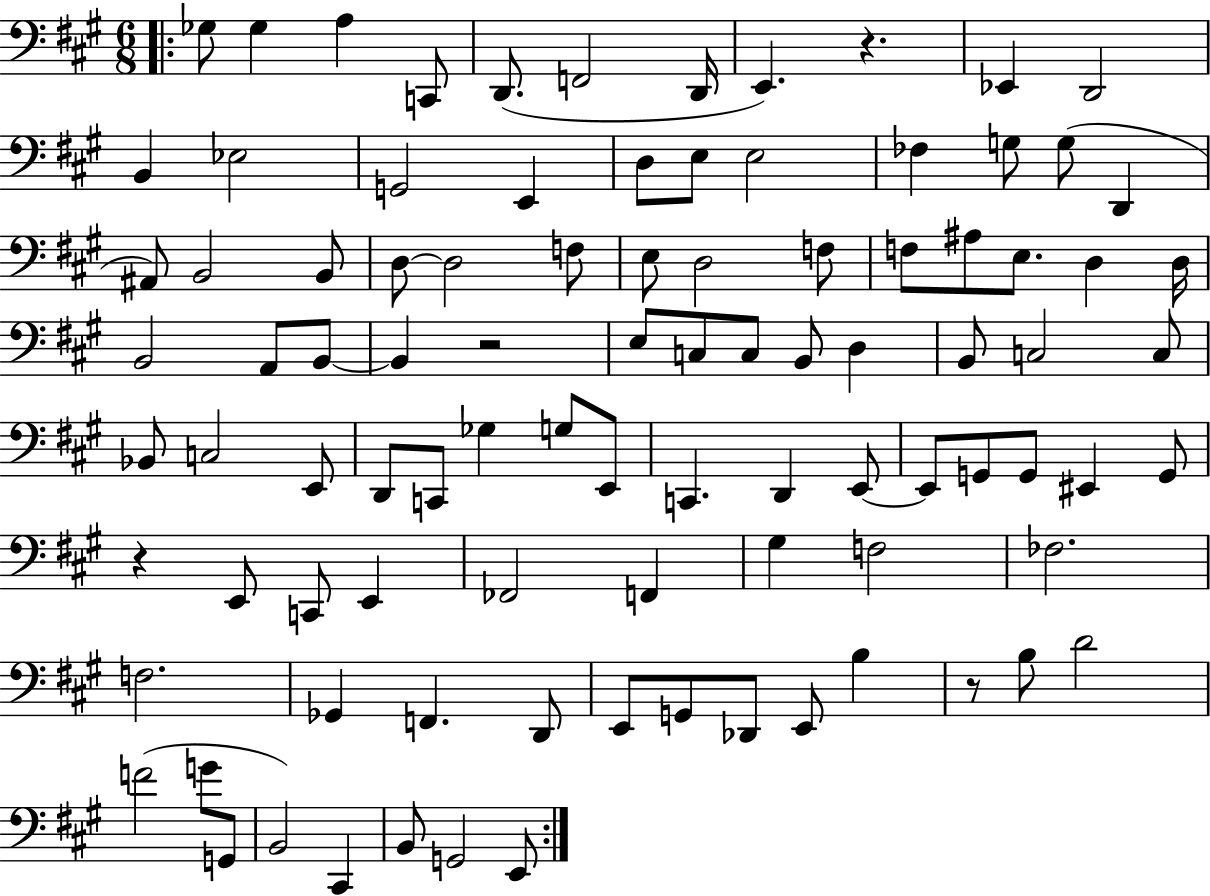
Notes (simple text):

Gb3/e Gb3/q A3/q C2/e D2/e. F2/h D2/s E2/q. R/q. Eb2/q D2/h B2/q Eb3/h G2/h E2/q D3/e E3/e E3/h Fb3/q G3/e G3/e D2/q A#2/e B2/h B2/e D3/e D3/h F3/e E3/e D3/h F3/e F3/e A#3/e E3/e. D3/q D3/s B2/h A2/e B2/e B2/q R/h E3/e C3/e C3/e B2/e D3/q B2/e C3/h C3/e Bb2/e C3/h E2/e D2/e C2/e Gb3/q G3/e E2/e C2/q. D2/q E2/e E2/e G2/e G2/e E#2/q G2/e R/q E2/e C2/e E2/q Fb2/h F2/q G#3/q F3/h Fb3/h. F3/h. Gb2/q F2/q. D2/e E2/e G2/e Db2/e E2/e B3/q R/e B3/e D4/h F4/h G4/e G2/e B2/h C#2/q B2/e G2/h E2/e